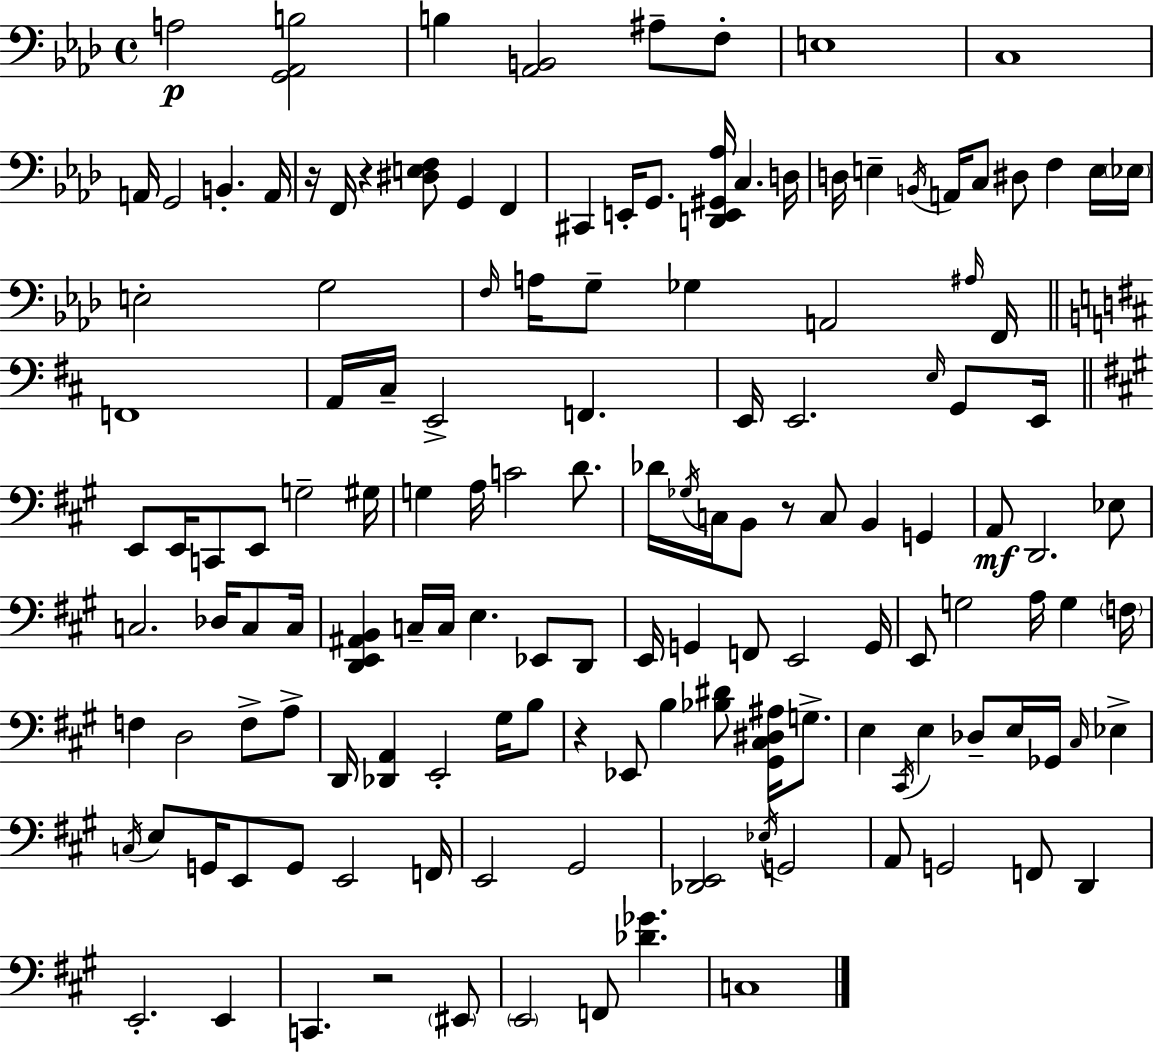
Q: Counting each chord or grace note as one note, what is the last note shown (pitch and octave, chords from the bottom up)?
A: C3